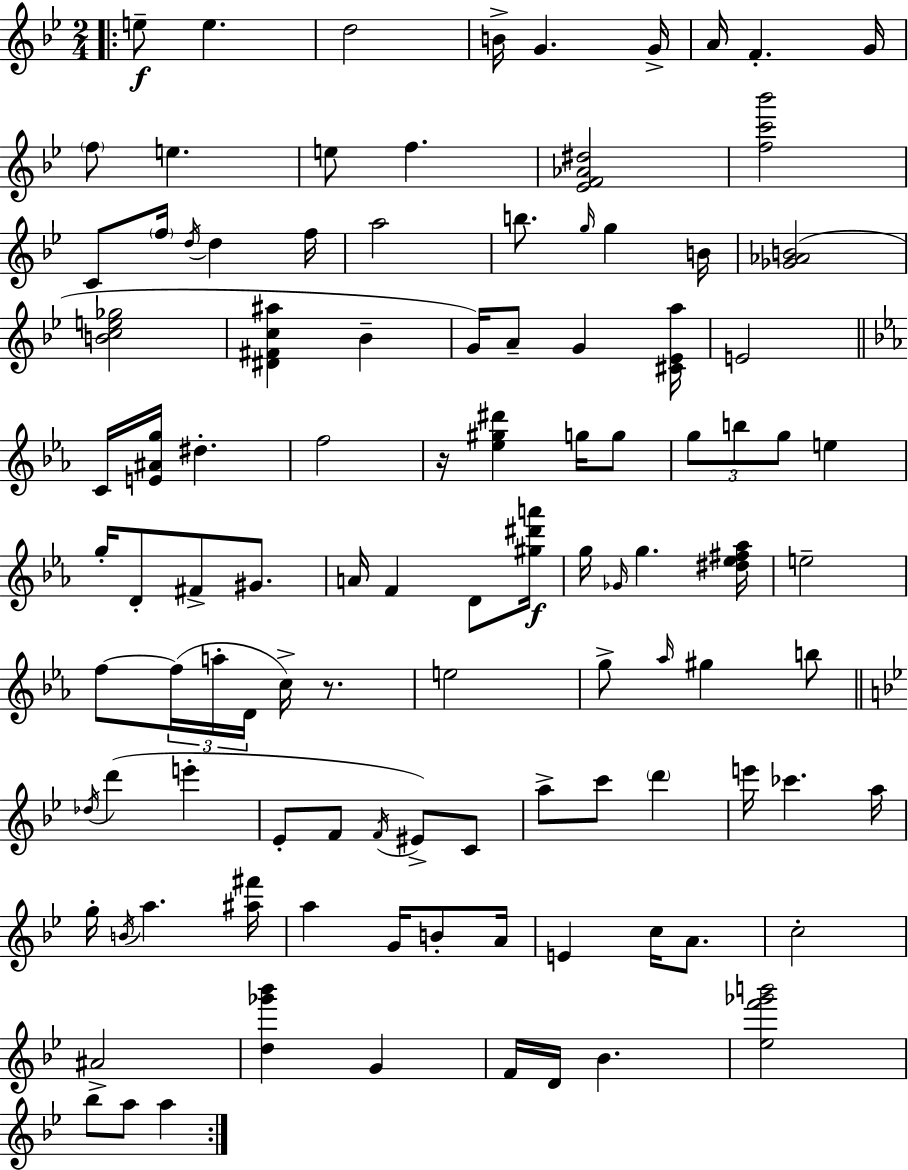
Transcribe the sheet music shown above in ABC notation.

X:1
T:
M:2/4
L:1/8
K:Bb
|: !f!!tenuto!=e =e3 | d4 | !accent!=B/2 G3 !accent!G/2 | A/2 .F3 G/2 |
f =e3 | =e f3 | [EF_A^d]4 | [fc'b']4 |
C f/2 {/d/2} d2 f/2 | a4 | =b3/2 {g/2} g2 =B/2 | ([_G_A=B]4 |
[=Bc=e_g]4 | [^D^Fc^a]2 !tenuto!B2 | G/2) !tenuto!A G2 [^CEa]/2 | =E4 ||
K:Cm
C/2 [=E^Ag]/2 .^d3 | f4 | z/2 [e^g^d']2 =g/2 =g | (3g =b g =e2 |
.g/2 .D !accent!^F ^G3/2 | =A/2 F2 D !f![^g^d'=a']/2 | g/2 {_G/2} =g3 [^de^fa]/2 | !tenuto!=e4 |
f- (3(f/2 .=a/2 D/2 !accent!c/2) z3/2 | =e4 | !accent!g {a/2} ^g2 =b ||
K:Bb
{/_d/2} (=d'2 .=e'2 | .E F {/F/2} !accent!^E) C | !accent!a c' d'2 | =e'/2 _c'3 a/2 |
.g/2 {/=B/2} a3 [^a^f']/2 | a2 G/2 .=B A/2 | =E2 c/2 A3/2 | .c4 |
!accent!^A4 | [d_g'b']2 =G2 | F/2 D/2 B3 | [ef'_g'=b']4 |
b a a2 :|